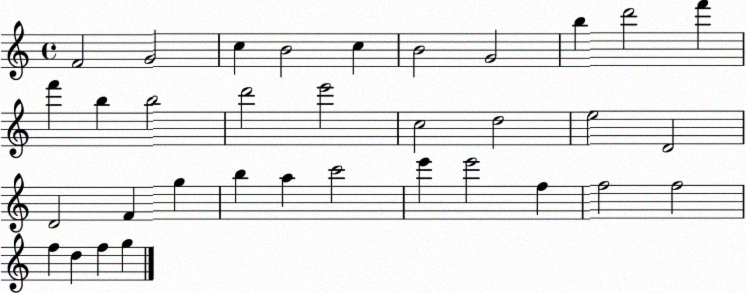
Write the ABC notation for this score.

X:1
T:
M:C
L:1/8
K:C
F4 G4 | c2 B4 c2 | B4 G4 | b2 d'4 f'2 |
f'2 b2 b4 | d'4 e'4 | c4 d4 | e4 D4 |
D4 F2 g2 | b2 a2 c'4 | e'2 e'4 f2 | f4 f4 |
f2 d2 f2 g2 |]